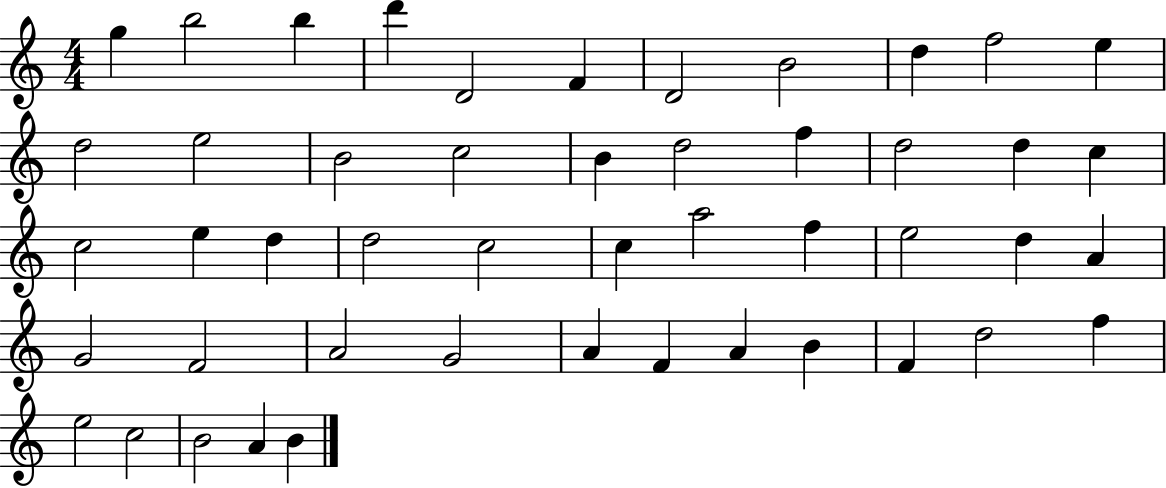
{
  \clef treble
  \numericTimeSignature
  \time 4/4
  \key c \major
  g''4 b''2 b''4 | d'''4 d'2 f'4 | d'2 b'2 | d''4 f''2 e''4 | \break d''2 e''2 | b'2 c''2 | b'4 d''2 f''4 | d''2 d''4 c''4 | \break c''2 e''4 d''4 | d''2 c''2 | c''4 a''2 f''4 | e''2 d''4 a'4 | \break g'2 f'2 | a'2 g'2 | a'4 f'4 a'4 b'4 | f'4 d''2 f''4 | \break e''2 c''2 | b'2 a'4 b'4 | \bar "|."
}